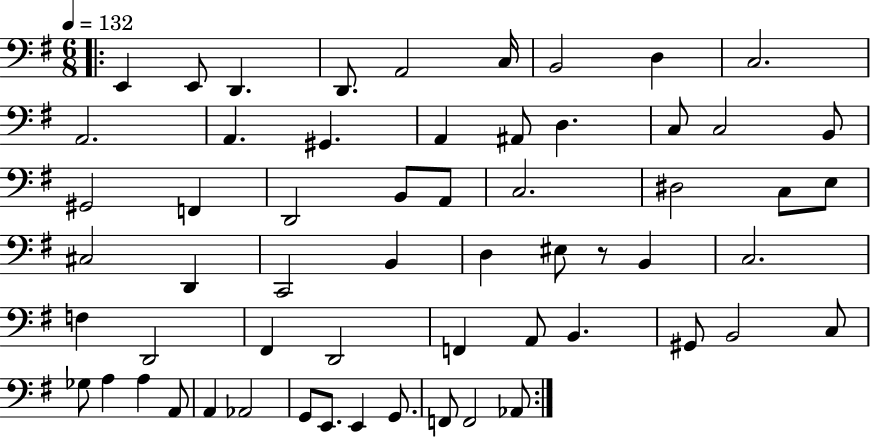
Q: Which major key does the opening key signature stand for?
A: G major